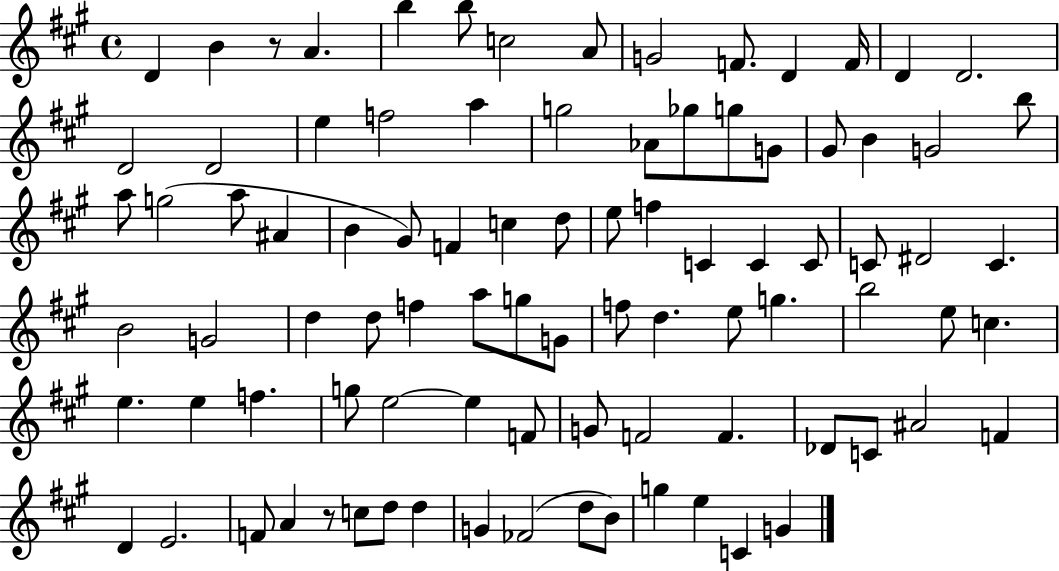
D4/q B4/q R/e A4/q. B5/q B5/e C5/h A4/e G4/h F4/e. D4/q F4/s D4/q D4/h. D4/h D4/h E5/q F5/h A5/q G5/h Ab4/e Gb5/e G5/e G4/e G#4/e B4/q G4/h B5/e A5/e G5/h A5/e A#4/q B4/q G#4/e F4/q C5/q D5/e E5/e F5/q C4/q C4/q C4/e C4/e D#4/h C4/q. B4/h G4/h D5/q D5/e F5/q A5/e G5/e G4/e F5/e D5/q. E5/e G5/q. B5/h E5/e C5/q. E5/q. E5/q F5/q. G5/e E5/h E5/q F4/e G4/e F4/h F4/q. Db4/e C4/e A#4/h F4/q D4/q E4/h. F4/e A4/q R/e C5/e D5/e D5/q G4/q Fb4/h D5/e B4/e G5/q E5/q C4/q G4/q